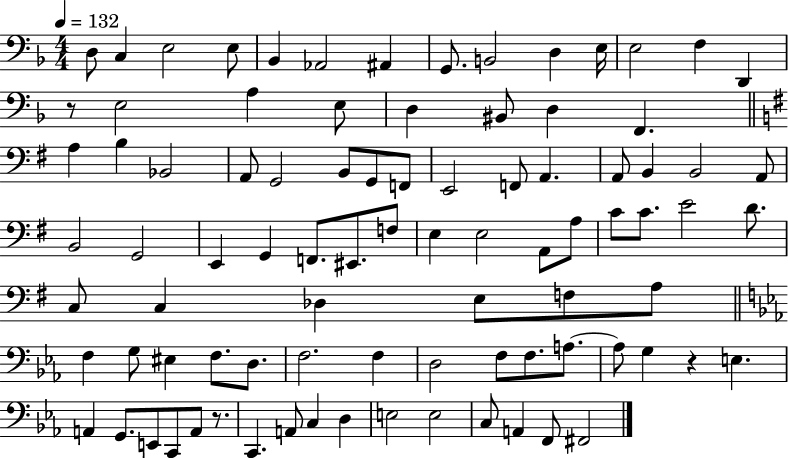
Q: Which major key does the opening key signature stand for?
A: F major